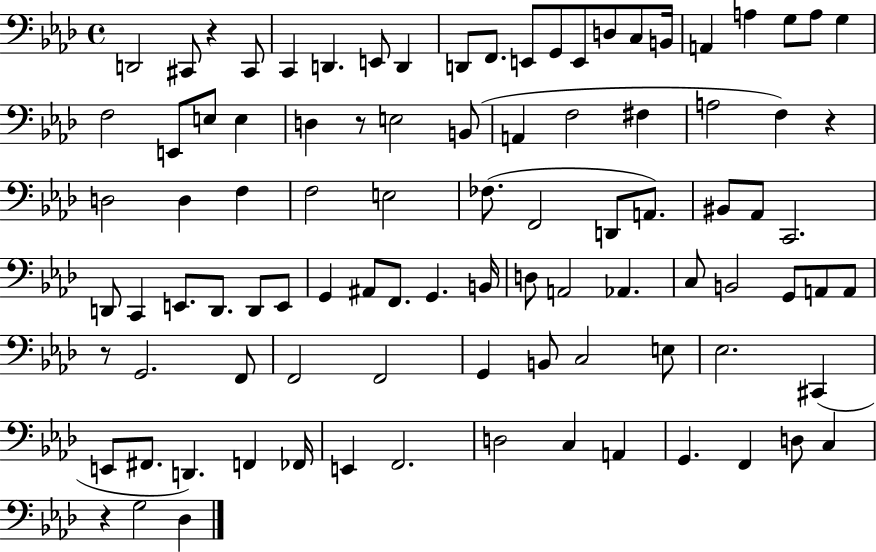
{
  \clef bass
  \time 4/4
  \defaultTimeSignature
  \key aes \major
  d,2 cis,8 r4 cis,8 | c,4 d,4. e,8 d,4 | d,8 f,8. e,8 g,8 e,8 d8 c8 b,16 | a,4 a4 g8 a8 g4 | \break f2 e,8 e8 e4 | d4 r8 e2 b,8( | a,4 f2 fis4 | a2 f4) r4 | \break d2 d4 f4 | f2 e2 | fes8.( f,2 d,8 a,8.) | bis,8 aes,8 c,2. | \break d,8 c,4 e,8. d,8. d,8 e,8 | g,4 ais,8 f,8. g,4. b,16 | d8 a,2 aes,4. | c8 b,2 g,8 a,8 a,8 | \break r8 g,2. f,8 | f,2 f,2 | g,4 b,8 c2 e8 | ees2. cis,4( | \break e,8 fis,8. d,4.) f,4 fes,16 | e,4 f,2. | d2 c4 a,4 | g,4. f,4 d8 c4 | \break r4 g2 des4 | \bar "|."
}